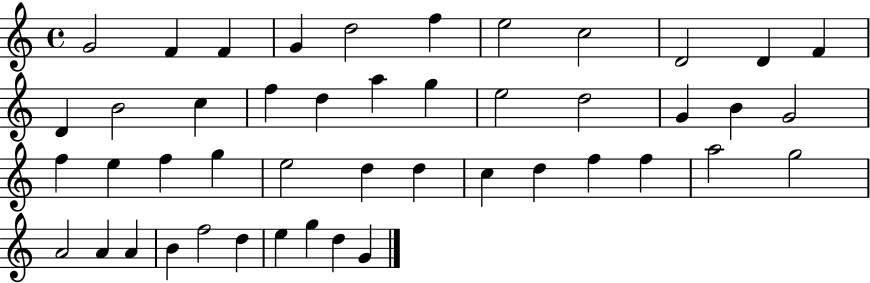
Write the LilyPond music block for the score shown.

{
  \clef treble
  \time 4/4
  \defaultTimeSignature
  \key c \major
  g'2 f'4 f'4 | g'4 d''2 f''4 | e''2 c''2 | d'2 d'4 f'4 | \break d'4 b'2 c''4 | f''4 d''4 a''4 g''4 | e''2 d''2 | g'4 b'4 g'2 | \break f''4 e''4 f''4 g''4 | e''2 d''4 d''4 | c''4 d''4 f''4 f''4 | a''2 g''2 | \break a'2 a'4 a'4 | b'4 f''2 d''4 | e''4 g''4 d''4 g'4 | \bar "|."
}